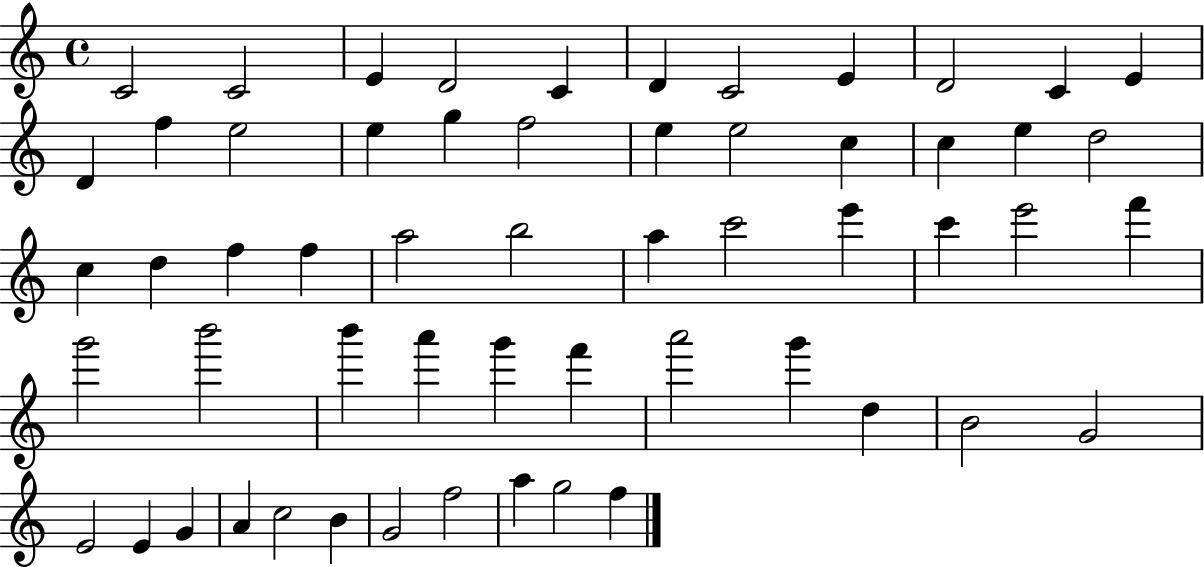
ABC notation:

X:1
T:
M:C
L:1/8
K:C
C4 C4 | E2 D4 C2 | D2 C4 E2 | D4 C2 E2 |
D2 f2 e4 | e2 g2 f4 | e2 e4 c2 | c2 e2 d4 |
c2 d2 f2 f2 | a4 b4 | a2 c'4 e'2 | c'2 e'4 f'2 |
g'4 b'4 | b'2 a'2 g'2 f'2 | a'4 g'2 d2 | B4 G4 |
E4 E2 G2 | A2 c4 B2 | G4 f4 | a2 g4 f2 |]